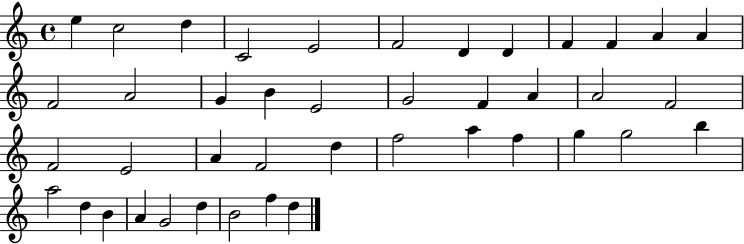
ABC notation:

X:1
T:
M:C
L:1/8
K:C
e2 c4 d2 | C4 E4 | F4 D2 D2 | F2 F2 A2 A2 |
F4 A4 | G2 B2 E4 | G4 F2 A2 | A4 F4 |
F4 E4 | A2 F4 d2 | f4 a2 f2 | g2 g4 b2 |
a4 d2 B2 | A2 G4 d2 | B4 f2 d2 |]